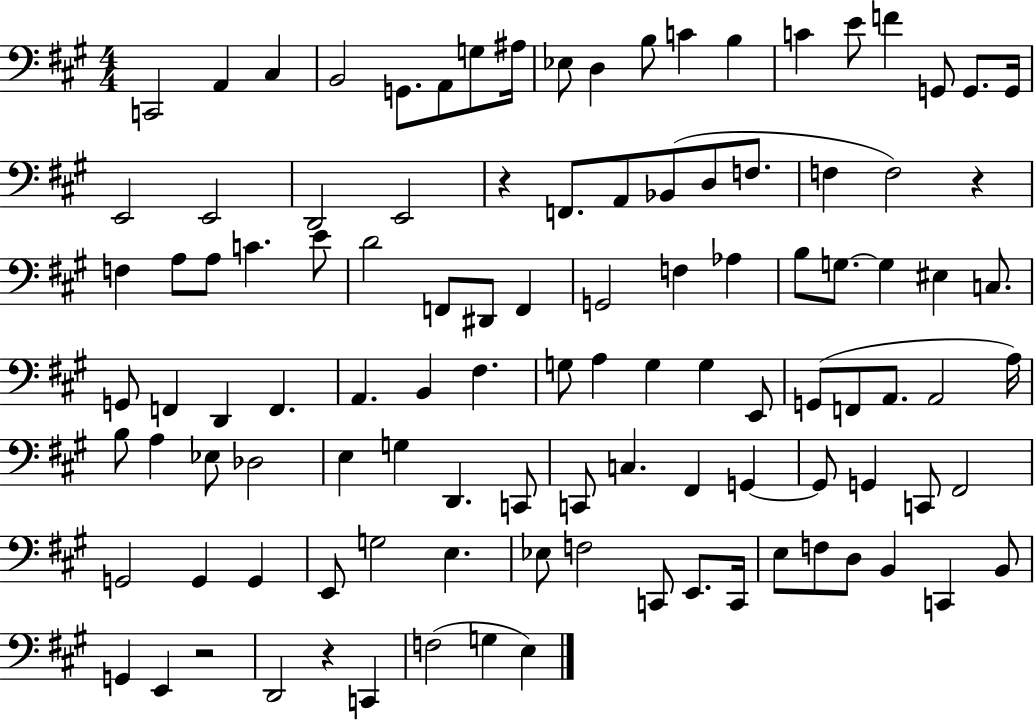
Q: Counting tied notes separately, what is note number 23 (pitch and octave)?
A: E2